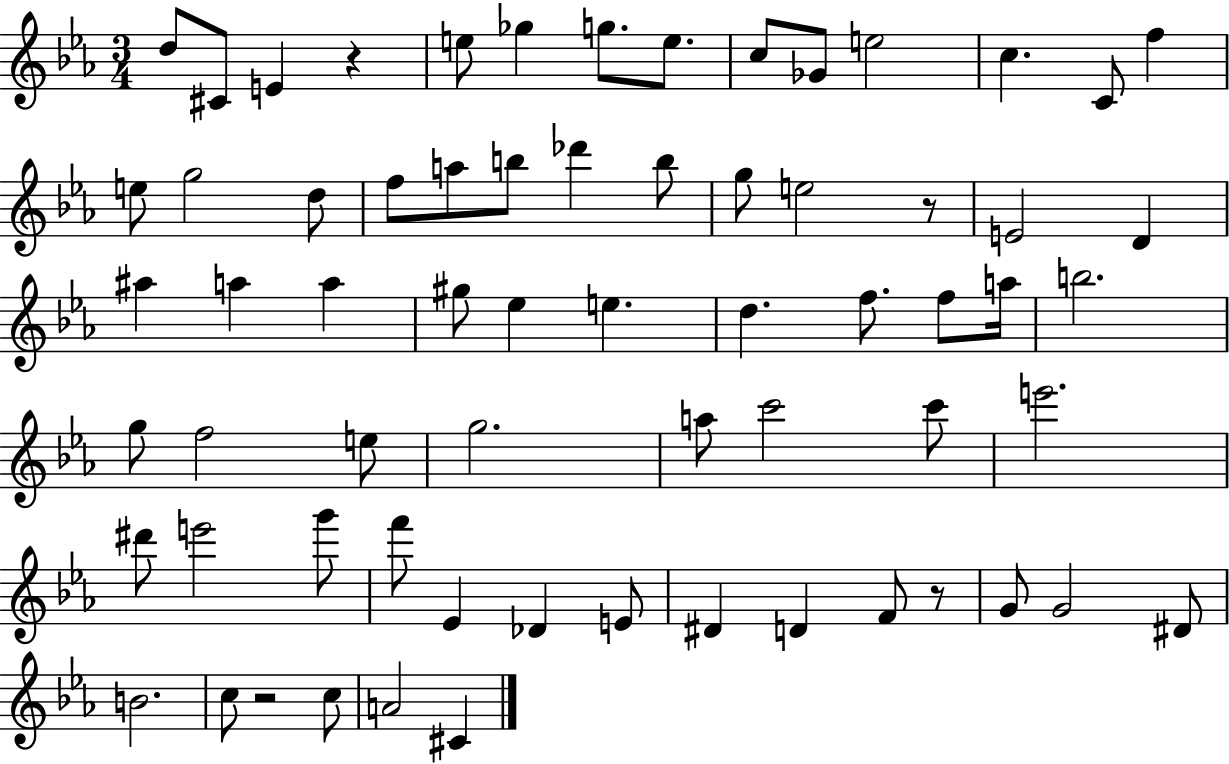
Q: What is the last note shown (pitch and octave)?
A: C#4